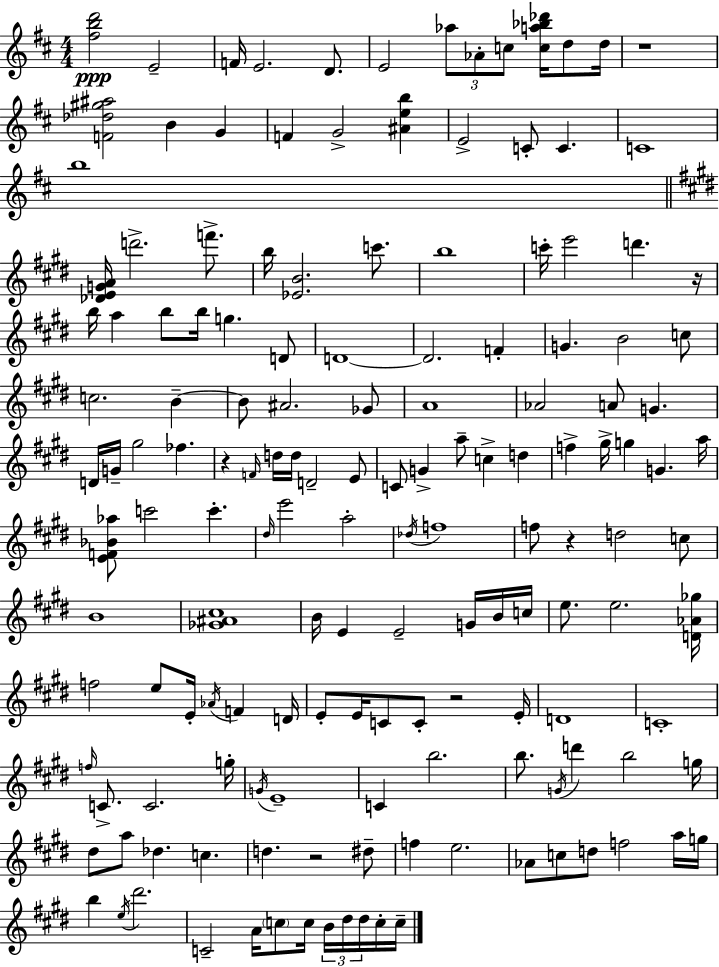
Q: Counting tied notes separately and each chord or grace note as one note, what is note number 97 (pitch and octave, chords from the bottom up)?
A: E5